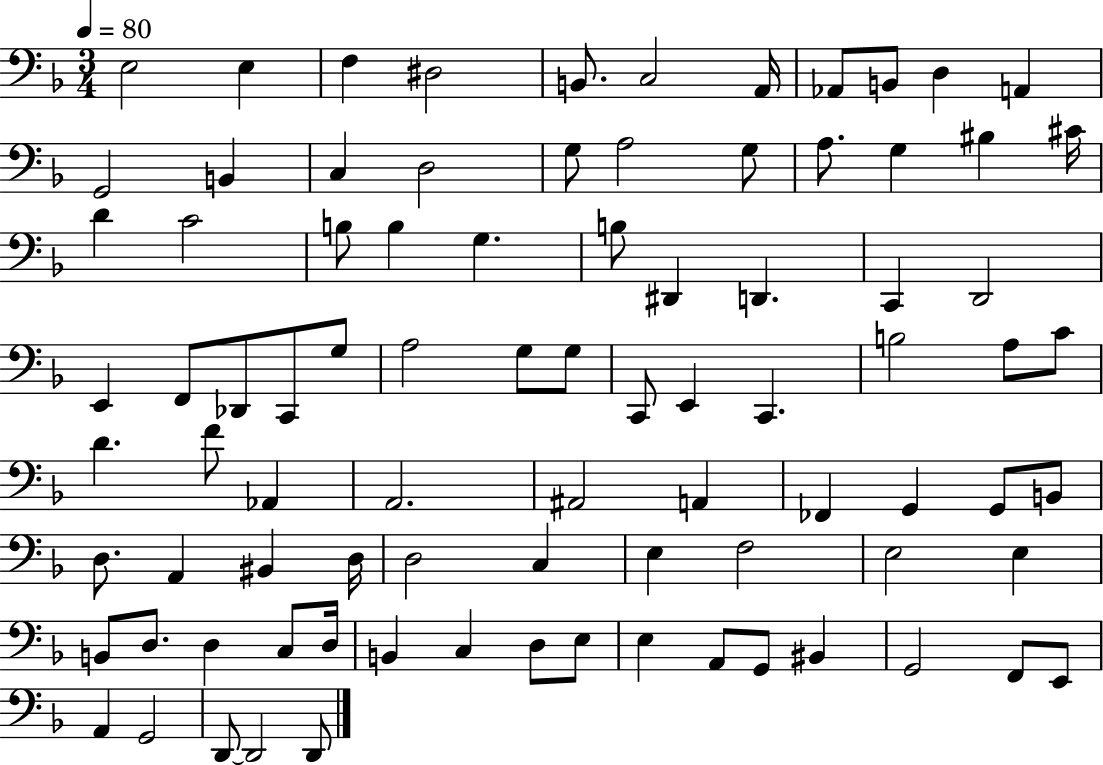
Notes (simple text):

E3/h E3/q F3/q D#3/h B2/e. C3/h A2/s Ab2/e B2/e D3/q A2/q G2/h B2/q C3/q D3/h G3/e A3/h G3/e A3/e. G3/q B#3/q C#4/s D4/q C4/h B3/e B3/q G3/q. B3/e D#2/q D2/q. C2/q D2/h E2/q F2/e Db2/e C2/e G3/e A3/h G3/e G3/e C2/e E2/q C2/q. B3/h A3/e C4/e D4/q. F4/e Ab2/q A2/h. A#2/h A2/q Fb2/q G2/q G2/e B2/e D3/e. A2/q B#2/q D3/s D3/h C3/q E3/q F3/h E3/h E3/q B2/e D3/e. D3/q C3/e D3/s B2/q C3/q D3/e E3/e E3/q A2/e G2/e B#2/q G2/h F2/e E2/e A2/q G2/h D2/e D2/h D2/e